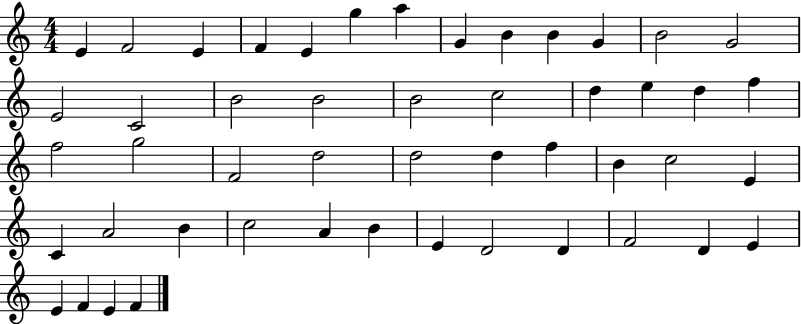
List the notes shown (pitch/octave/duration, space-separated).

E4/q F4/h E4/q F4/q E4/q G5/q A5/q G4/q B4/q B4/q G4/q B4/h G4/h E4/h C4/h B4/h B4/h B4/h C5/h D5/q E5/q D5/q F5/q F5/h G5/h F4/h D5/h D5/h D5/q F5/q B4/q C5/h E4/q C4/q A4/h B4/q C5/h A4/q B4/q E4/q D4/h D4/q F4/h D4/q E4/q E4/q F4/q E4/q F4/q